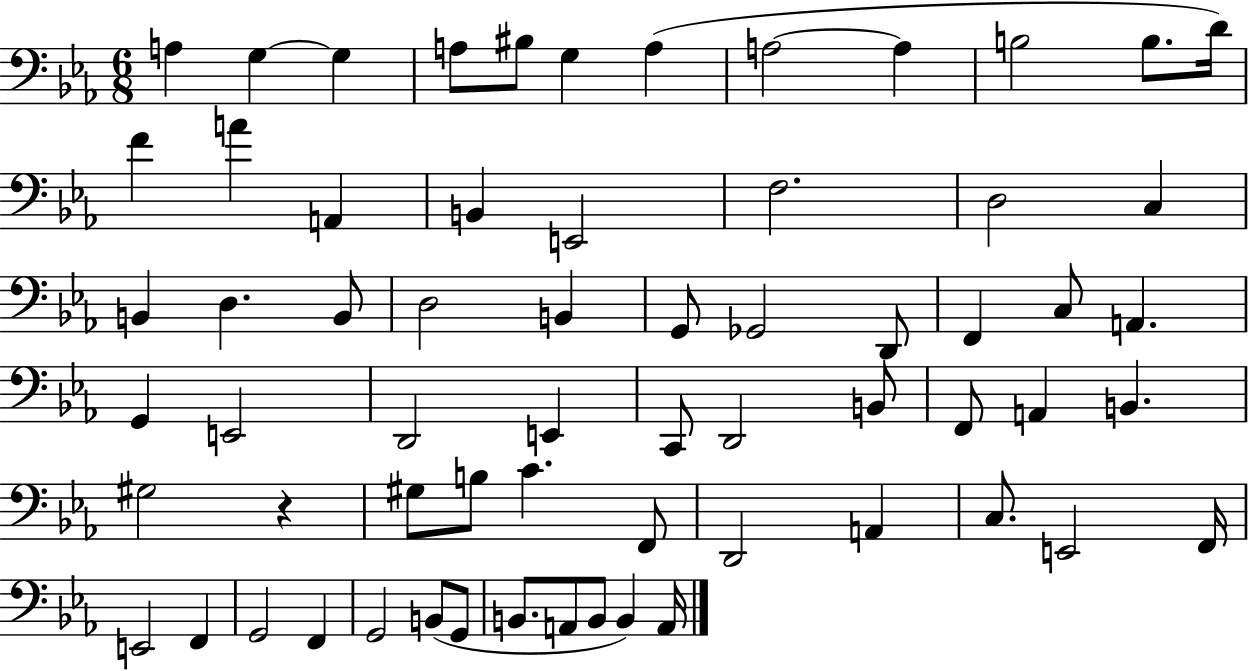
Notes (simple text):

A3/q G3/q G3/q A3/e B#3/e G3/q A3/q A3/h A3/q B3/h B3/e. D4/s F4/q A4/q A2/q B2/q E2/h F3/h. D3/h C3/q B2/q D3/q. B2/e D3/h B2/q G2/e Gb2/h D2/e F2/q C3/e A2/q. G2/q E2/h D2/h E2/q C2/e D2/h B2/e F2/e A2/q B2/q. G#3/h R/q G#3/e B3/e C4/q. F2/e D2/h A2/q C3/e. E2/h F2/s E2/h F2/q G2/h F2/q G2/h B2/e G2/e B2/e. A2/e B2/e B2/q A2/s